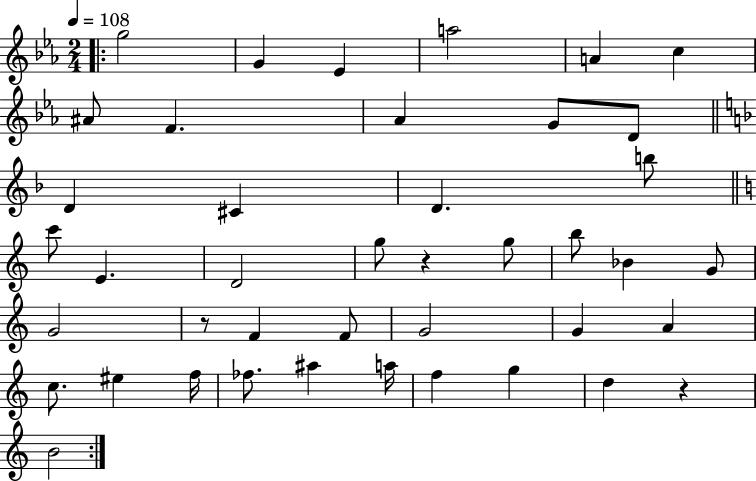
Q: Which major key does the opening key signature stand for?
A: Eb major